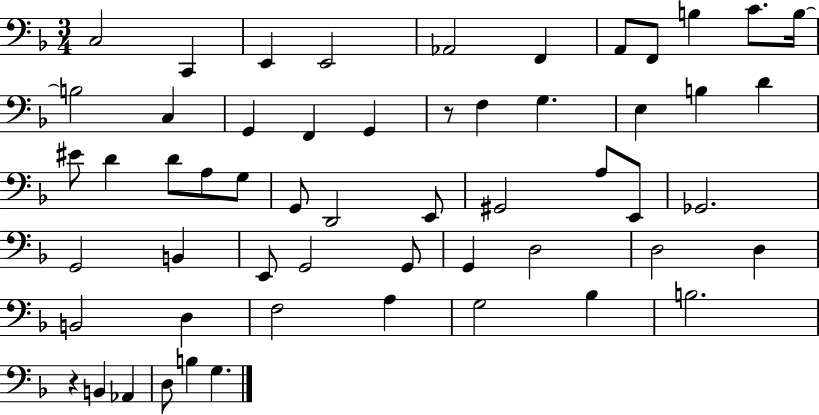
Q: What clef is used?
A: bass